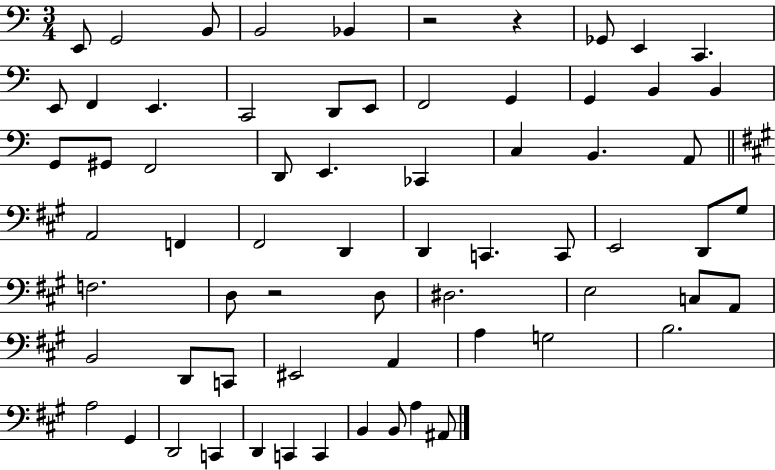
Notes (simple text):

E2/e G2/h B2/e B2/h Bb2/q R/h R/q Gb2/e E2/q C2/q. E2/e F2/q E2/q. C2/h D2/e E2/e F2/h G2/q G2/q B2/q B2/q G2/e G#2/e F2/h D2/e E2/q. Cb2/q C3/q B2/q. A2/e A2/h F2/q F#2/h D2/q D2/q C2/q. C2/e E2/h D2/e G#3/e F3/h. D3/e R/h D3/e D#3/h. E3/h C3/e A2/e B2/h D2/e C2/e E#2/h A2/q A3/q G3/h B3/h. A3/h G#2/q D2/h C2/q D2/q C2/q C2/q B2/q B2/e A3/q A#2/e